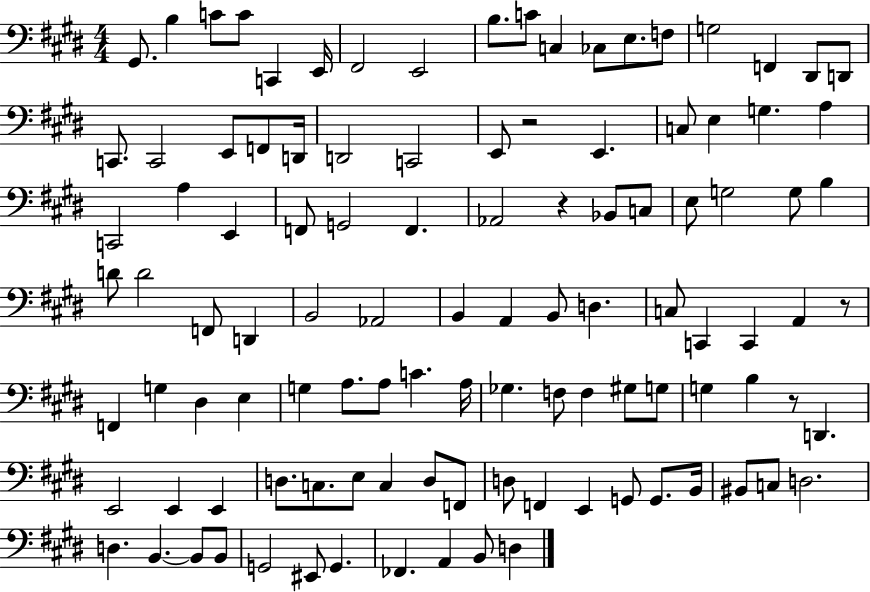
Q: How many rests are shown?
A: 4